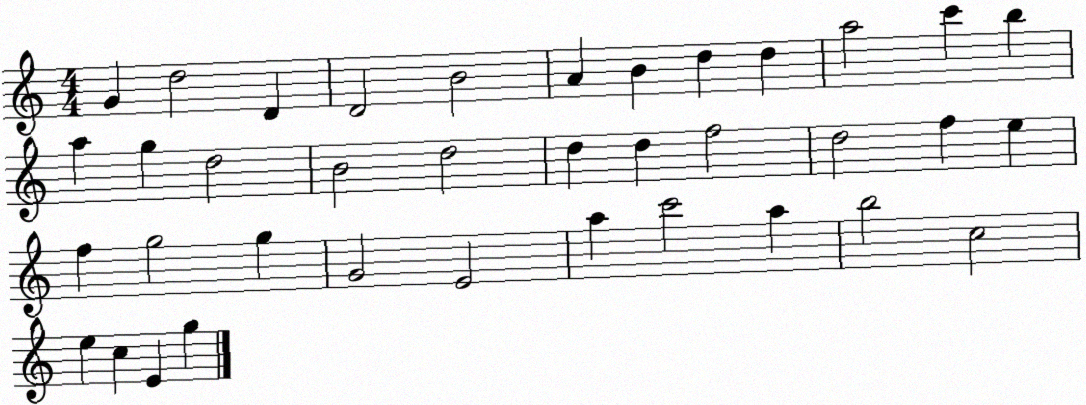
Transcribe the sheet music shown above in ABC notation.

X:1
T:
M:4/4
L:1/8
K:C
G2 d4 D2 | D4 B4 | A2 B2 d2 d2 | a4 c'2 b2 |
a2 g2 d4 | B4 d4 | d2 d2 f4 | d4 f2 e2 |
f2 g4 g2 | G4 E4 | a2 c'4 a2 | b4 c4 |
e2 c2 E2 g2 |]